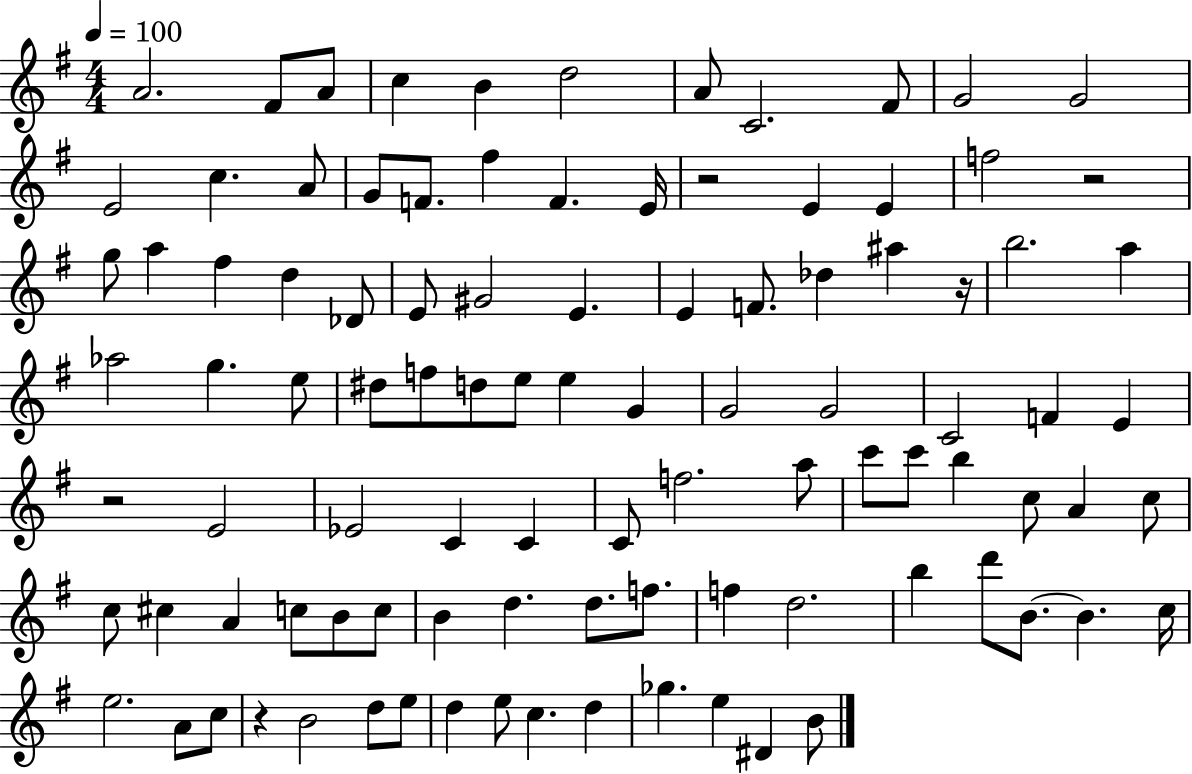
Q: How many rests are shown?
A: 5